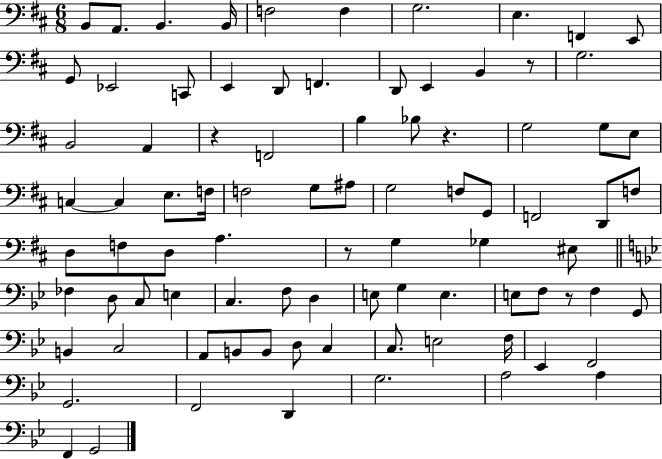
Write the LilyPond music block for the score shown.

{
  \clef bass
  \numericTimeSignature
  \time 6/8
  \key d \major
  b,8 a,8. b,4. b,16 | f2 f4 | g2. | e4. f,4 e,8 | \break g,8 ees,2 c,8 | e,4 d,8 f,4. | d,8 e,4 b,4 r8 | g2. | \break b,2 a,4 | r4 f,2 | b4 bes8 r4. | g2 g8 e8 | \break c4~ c4 e8. f16 | f2 g8 ais8 | g2 f8 g,8 | f,2 d,8 f8 | \break d8 f8 d8 a4. | r8 g4 ges4 eis8 | \bar "||" \break \key bes \major fes4 d8 c8 e4 | c4. f8 d4 | e8 g4 e4. | e8 f8 r8 f4 g,8 | \break b,4 c2 | a,8 b,8 b,8 d8 c4 | c8. e2 f16 | ees,4 f,2 | \break g,2. | f,2 d,4 | g2. | a2 a4 | \break f,4 g,2 | \bar "|."
}